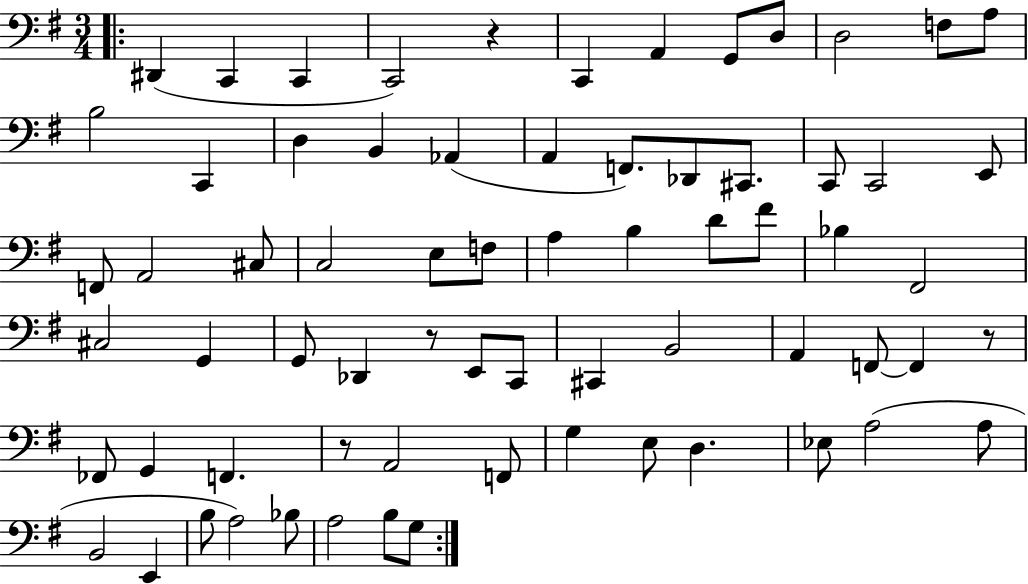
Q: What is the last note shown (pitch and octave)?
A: G3